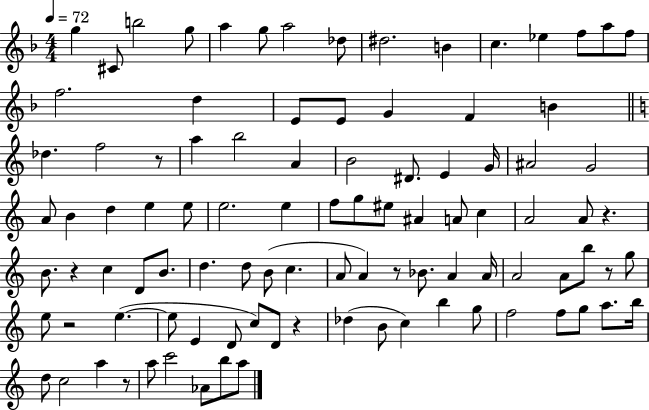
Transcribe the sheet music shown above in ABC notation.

X:1
T:
M:4/4
L:1/8
Q:1/4=72
K:F
g2 ^C =b4 g | a2 g a4 _d | ^d6 =B2 | c3 _e2 f a f |
f6 d2 | E E G2 F2 =B2 ||
K:C
_d3 f4 z | a2 b4 A2 | B4 ^D3/2 E2 G/2 | ^A4 G4 |
A B2 d2 e2 e | e6 e2 | f g ^e ^A2 =A c2 | A4 A z3 |
B3/2 z2 c2 D B3/2 | d3 d (B c3 | A A2) z _B3/2 A2 A/2 | A4 A b z g |
e z4 (e3- | e E2 D c) D z2 | (_d2 B c2) b2 g | f4 f g a3/2 b/2 |
d c4 a2 z | a c'4 _A b =a |]